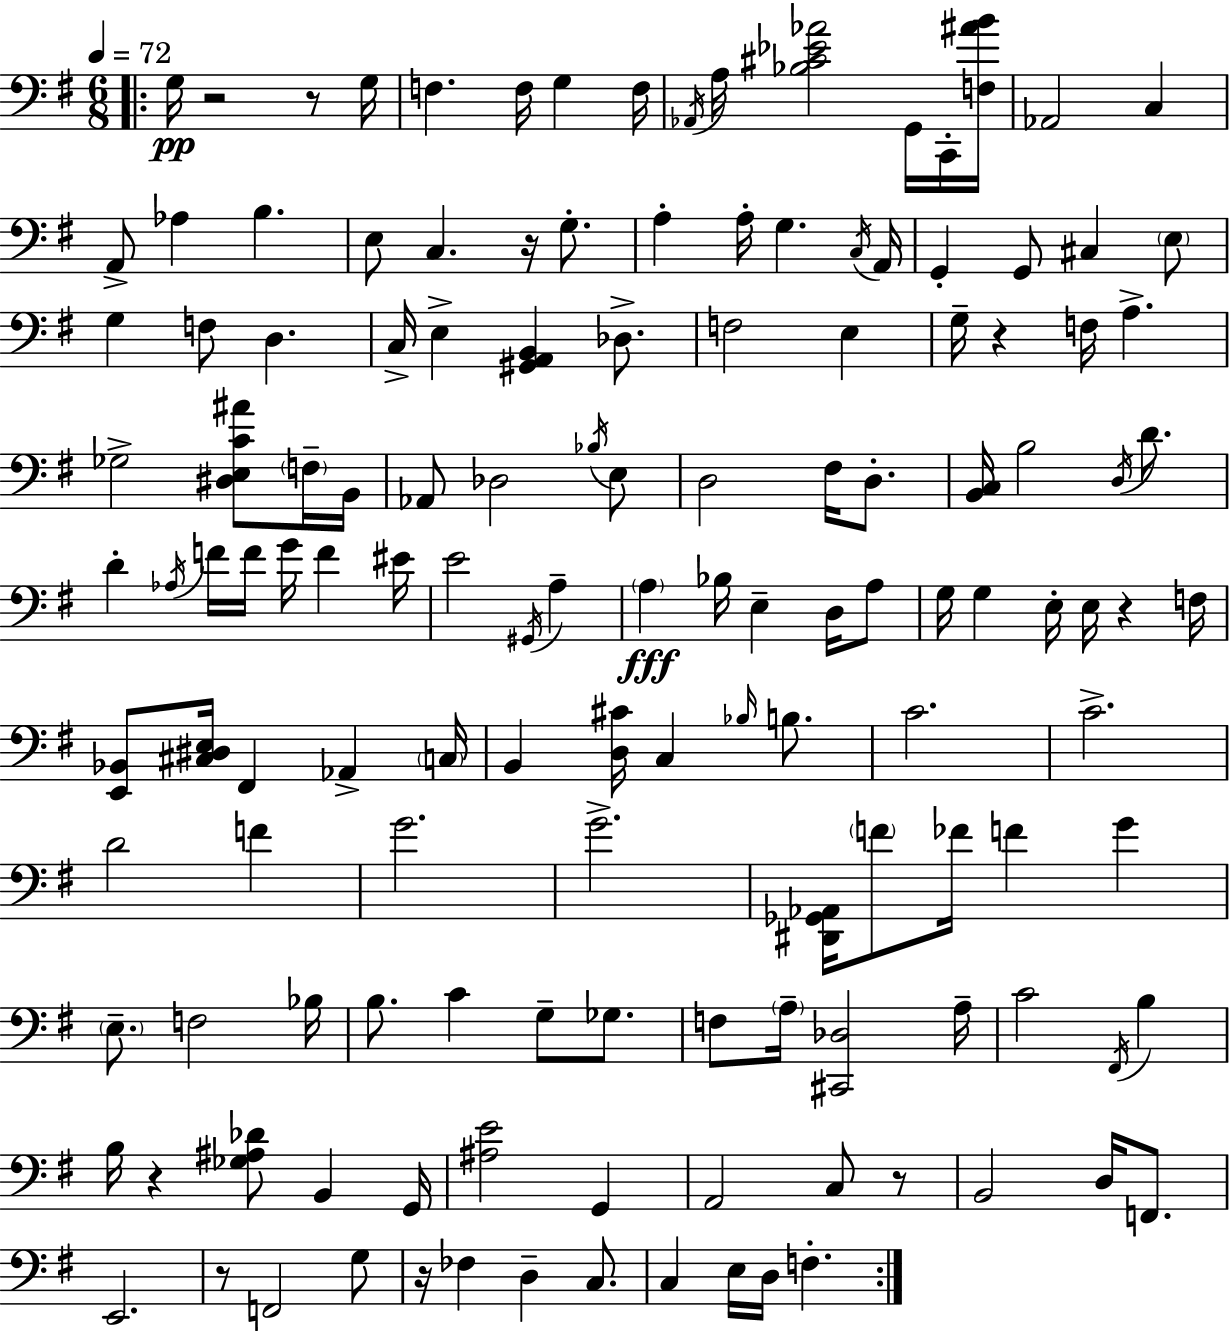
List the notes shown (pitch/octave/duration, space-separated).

G3/s R/h R/e G3/s F3/q. F3/s G3/q F3/s {Ab2/s} A3/s [Bb3,C#4,Eb4,Ab4]/h G2/s C2/s [F3,A#4,B4]/s Ab2/h C3/q A2/e Ab3/q B3/q. E3/e C3/q. R/s G3/e. A3/q A3/s G3/q. {C3/s} A2/s G2/q G2/e C#3/q E3/e G3/q F3/e D3/q. C3/s E3/q [G#2,A2,B2]/q Db3/e. F3/h E3/q G3/s R/q F3/s A3/q. Gb3/h [D#3,E3,C4,A#4]/e F3/s B2/s Ab2/e Db3/h {Bb3/s} E3/e D3/h F#3/s D3/e. [B2,C3]/s B3/h {D3/s} D4/e. D4/q {Ab3/s} F4/s F4/s G4/s F4/q E#4/s E4/h {G#2/s} A3/q A3/q Bb3/s E3/q D3/s A3/e G3/s G3/q E3/s E3/s R/q F3/s [E2,Bb2]/e [C#3,D#3,E3]/s F#2/q Ab2/q C3/s B2/q [D3,C#4]/s C3/q {Bb3/s} B3/e. C4/h. C4/h. D4/h F4/q G4/h. G4/h. [D#2,Gb2,Ab2]/s F4/e Fb4/s F4/q G4/q E3/e. F3/h Bb3/s B3/e. C4/q G3/e Gb3/e. F3/e A3/s [C#2,Db3]/h A3/s C4/h {F#2/s} B3/q B3/s R/q [Gb3,A#3,Db4]/e B2/q G2/s [A#3,E4]/h G2/q A2/h C3/e R/e B2/h D3/s F2/e. E2/h. R/e F2/h G3/e R/s Fb3/q D3/q C3/e. C3/q E3/s D3/s F3/q.